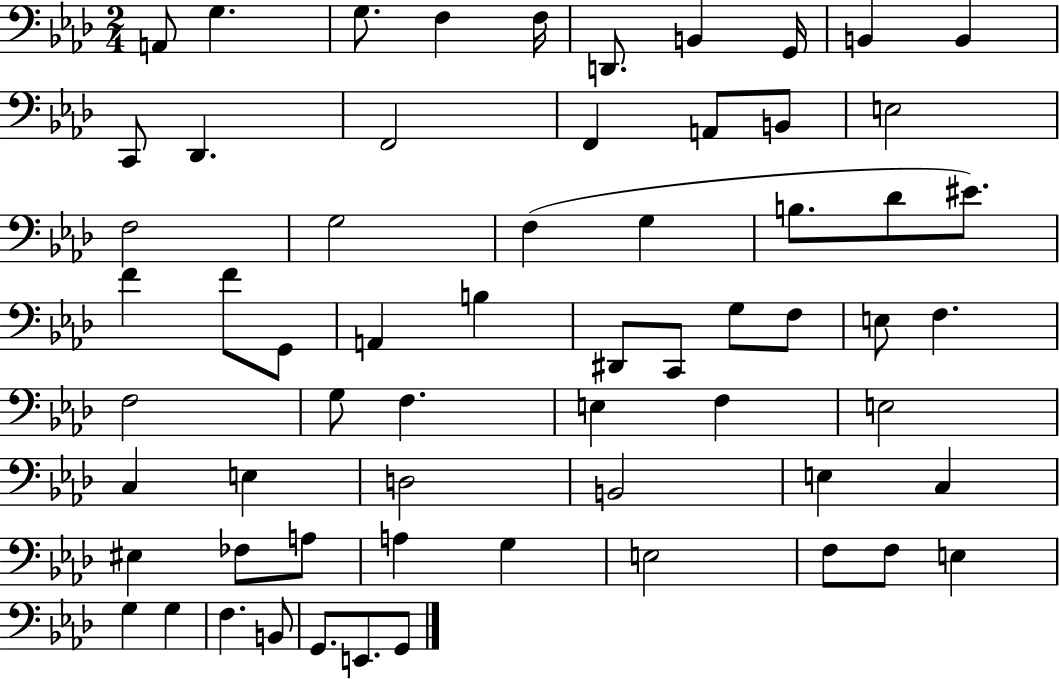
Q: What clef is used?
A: bass